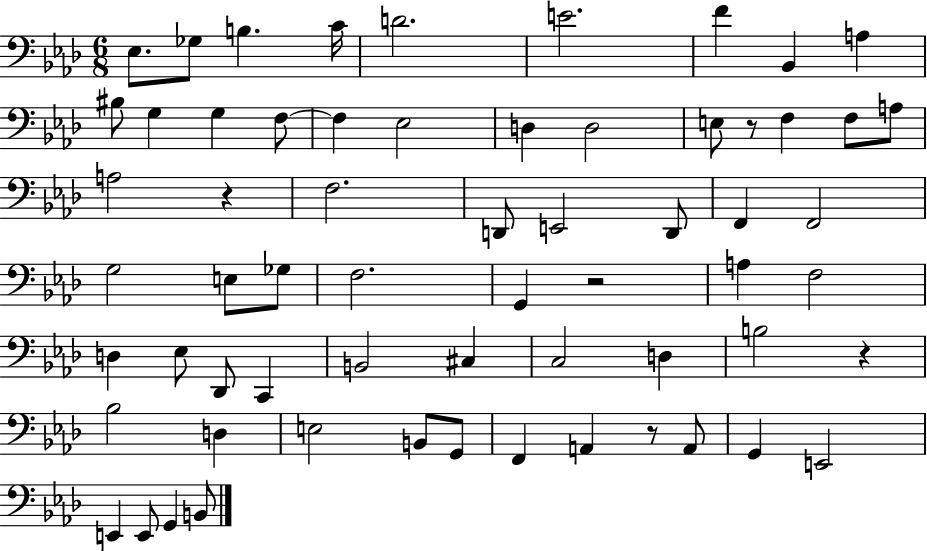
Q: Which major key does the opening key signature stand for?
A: Ab major